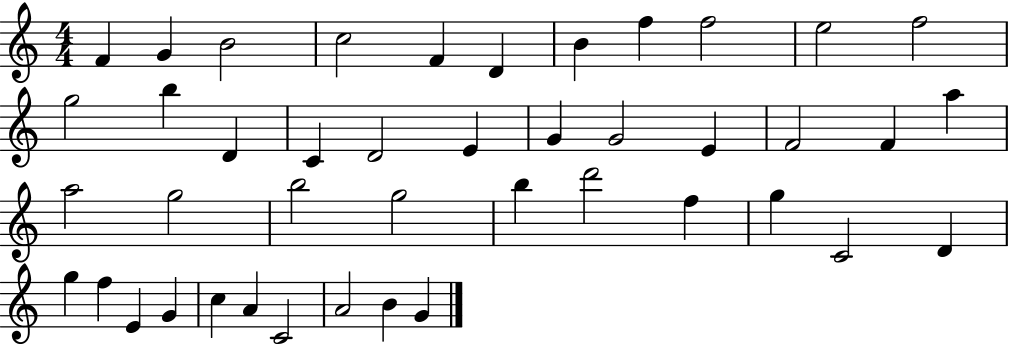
X:1
T:
M:4/4
L:1/8
K:C
F2 G2 B4 | c4 F2 D2 | B2 f2 f4 | e4 f4 |
g4 b2 D2 | C2 D4 E2 | G2 G4 E2 | F4 F2 a2 |
a4 g4 | b4 g4 | b2 d'4 f2 | g2 C4 D2 |
g2 f2 E2 G2 | c2 A2 C4 | A4 B2 G2 |]